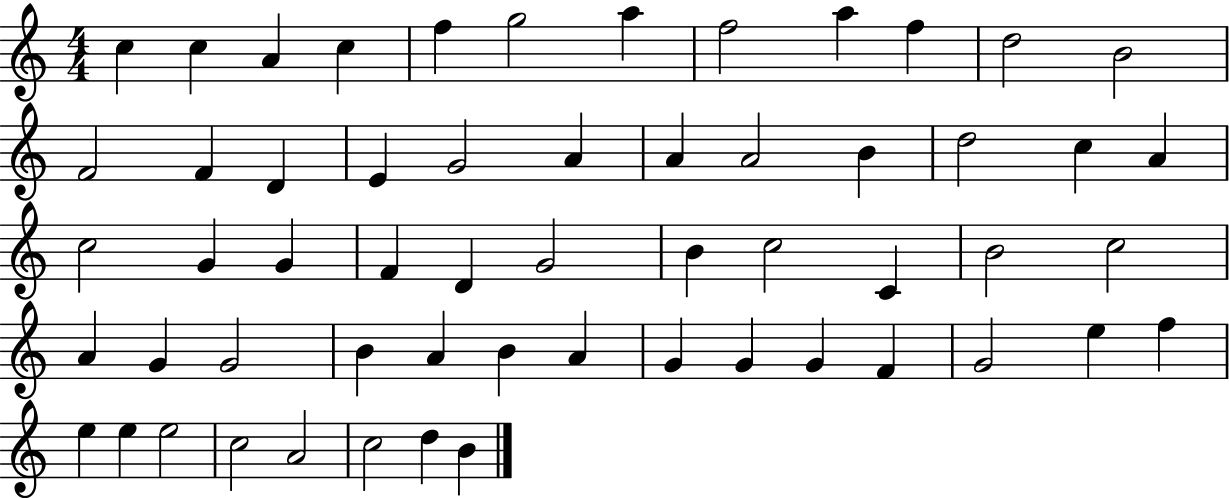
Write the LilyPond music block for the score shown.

{
  \clef treble
  \numericTimeSignature
  \time 4/4
  \key c \major
  c''4 c''4 a'4 c''4 | f''4 g''2 a''4 | f''2 a''4 f''4 | d''2 b'2 | \break f'2 f'4 d'4 | e'4 g'2 a'4 | a'4 a'2 b'4 | d''2 c''4 a'4 | \break c''2 g'4 g'4 | f'4 d'4 g'2 | b'4 c''2 c'4 | b'2 c''2 | \break a'4 g'4 g'2 | b'4 a'4 b'4 a'4 | g'4 g'4 g'4 f'4 | g'2 e''4 f''4 | \break e''4 e''4 e''2 | c''2 a'2 | c''2 d''4 b'4 | \bar "|."
}